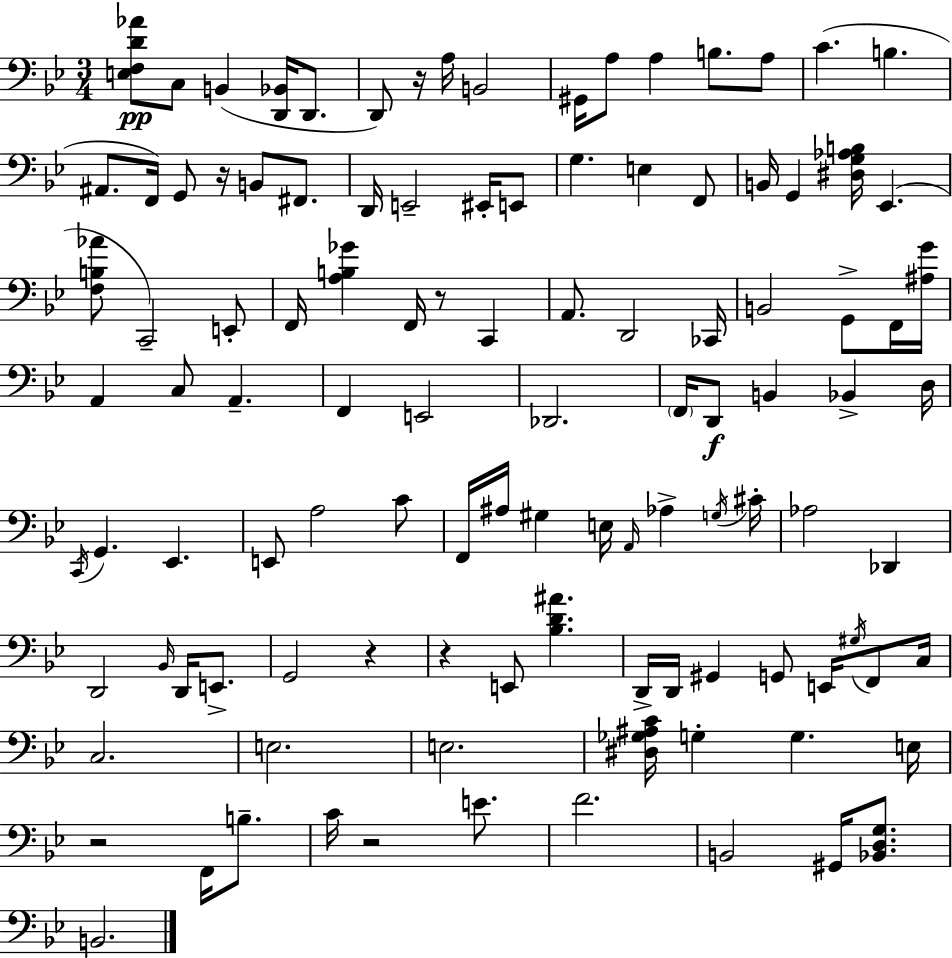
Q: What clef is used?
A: bass